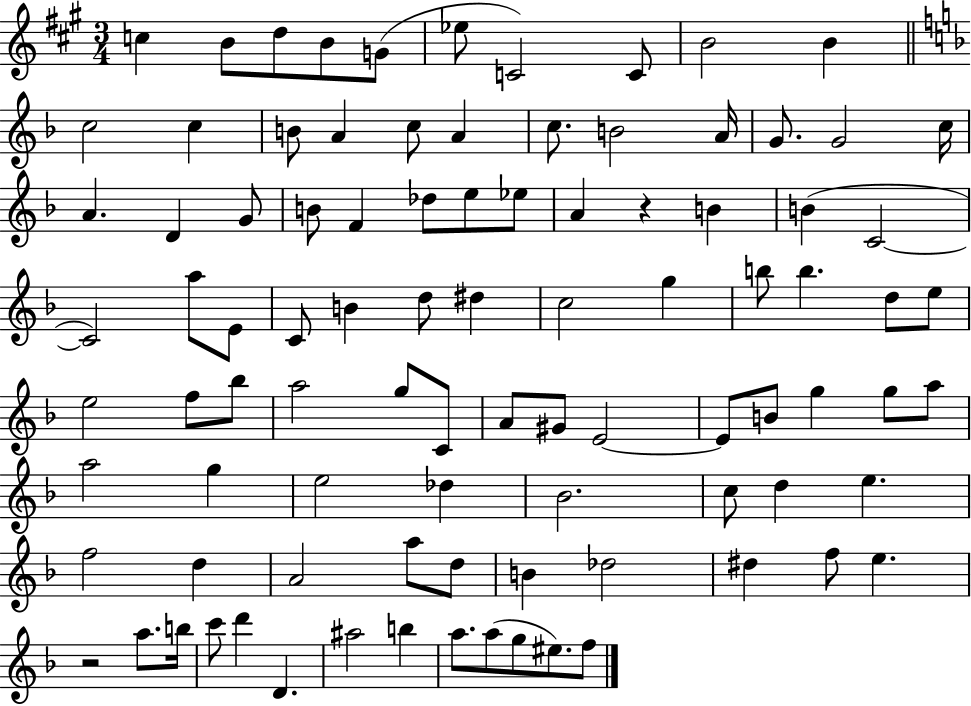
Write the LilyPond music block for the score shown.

{
  \clef treble
  \numericTimeSignature
  \time 3/4
  \key a \major
  c''4 b'8 d''8 b'8 g'8( | ees''8 c'2) c'8 | b'2 b'4 | \bar "||" \break \key f \major c''2 c''4 | b'8 a'4 c''8 a'4 | c''8. b'2 a'16 | g'8. g'2 c''16 | \break a'4. d'4 g'8 | b'8 f'4 des''8 e''8 ees''8 | a'4 r4 b'4 | b'4( c'2~ | \break c'2) a''8 e'8 | c'8 b'4 d''8 dis''4 | c''2 g''4 | b''8 b''4. d''8 e''8 | \break e''2 f''8 bes''8 | a''2 g''8 c'8 | a'8 gis'8 e'2~ | e'8 b'8 g''4 g''8 a''8 | \break a''2 g''4 | e''2 des''4 | bes'2. | c''8 d''4 e''4. | \break f''2 d''4 | a'2 a''8 d''8 | b'4 des''2 | dis''4 f''8 e''4. | \break r2 a''8. b''16 | c'''8 d'''4 d'4. | ais''2 b''4 | a''8. a''8( g''8 eis''8.) f''8 | \break \bar "|."
}